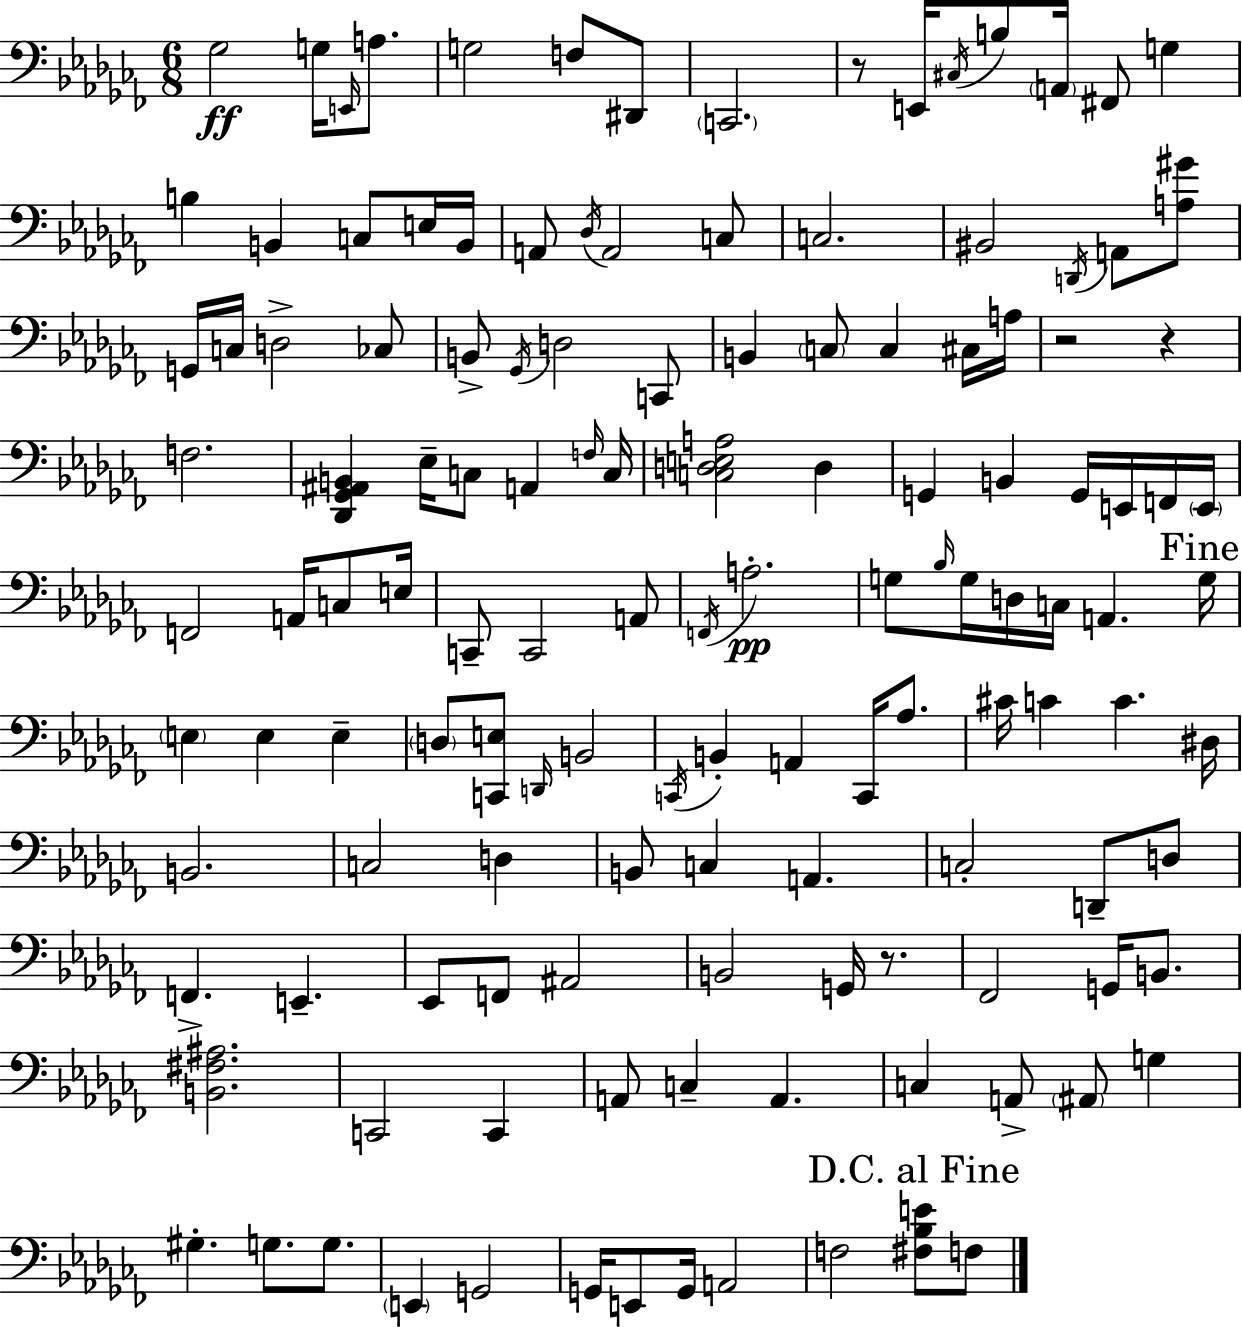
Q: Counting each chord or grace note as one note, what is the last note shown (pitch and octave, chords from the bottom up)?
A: F3